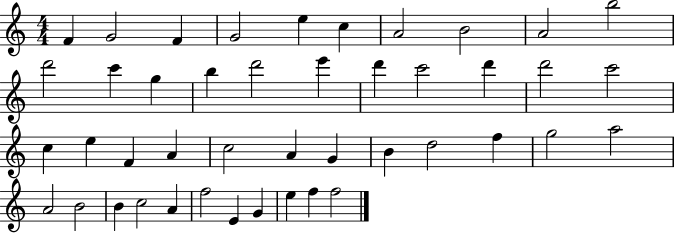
F4/q G4/h F4/q G4/h E5/q C5/q A4/h B4/h A4/h B5/h D6/h C6/q G5/q B5/q D6/h E6/q D6/q C6/h D6/q D6/h C6/h C5/q E5/q F4/q A4/q C5/h A4/q G4/q B4/q D5/h F5/q G5/h A5/h A4/h B4/h B4/q C5/h A4/q F5/h E4/q G4/q E5/q F5/q F5/h